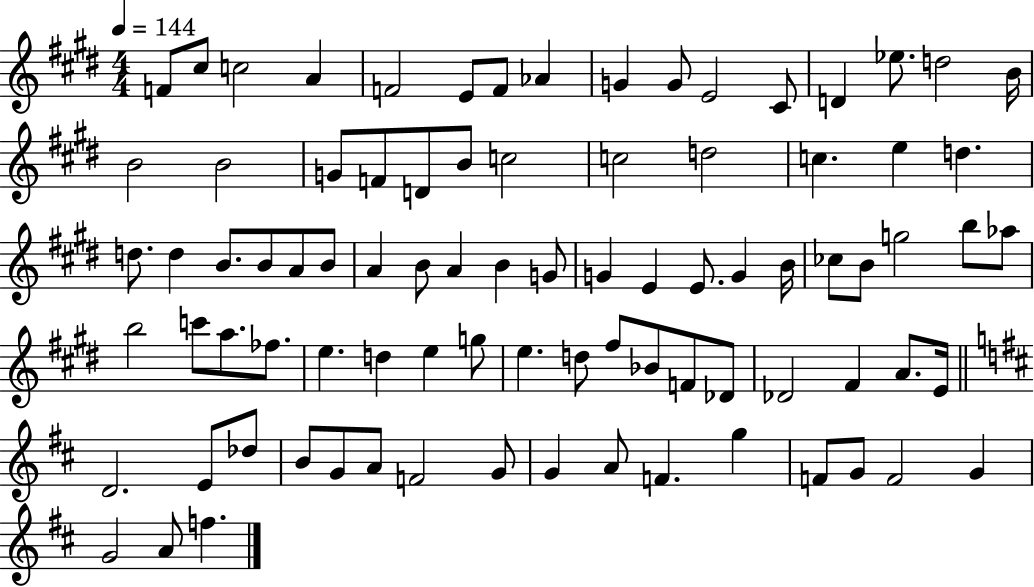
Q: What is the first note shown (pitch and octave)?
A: F4